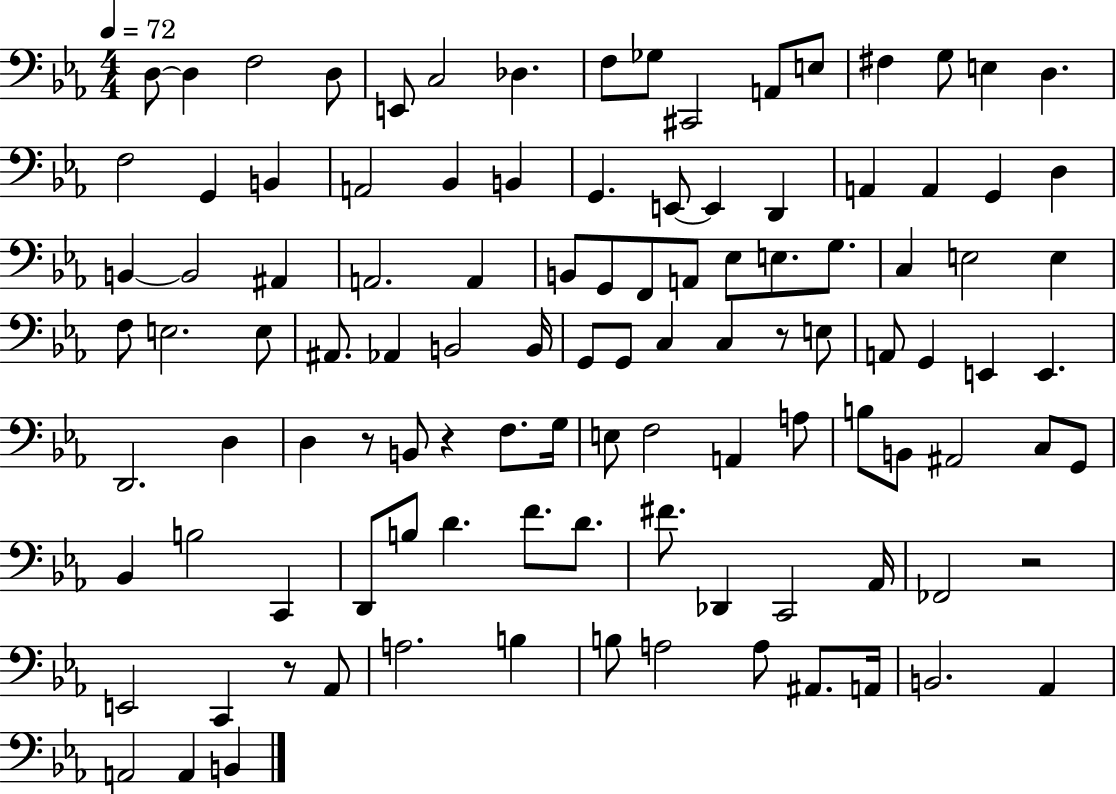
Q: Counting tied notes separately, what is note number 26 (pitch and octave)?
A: D2